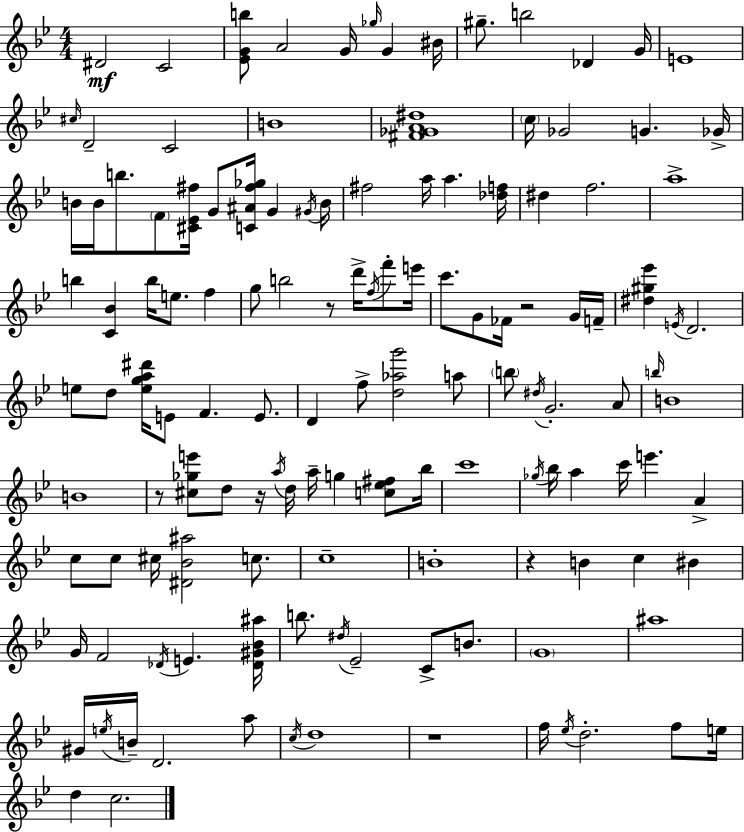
{
  \clef treble
  \numericTimeSignature
  \time 4/4
  \key bes \major
  dis'2\mf c'2 | <ees' g' b''>8 a'2 g'16 \grace { ges''16 } g'4 bis'16 | gis''8.-- b''2 des'4 g'16 | e'1 | \break \grace { cis''16 } d'2-- c'2 | b'1 | <fis' ges' a' dis''>1 | \parenthesize c''16 ges'2 g'4. ges'16-> | \break b'16 b'16 b''8. \parenthesize f'8 <cis' ees' fis''>16 g'8 <c' ais' fis'' ges''>16 g'4 \acciaccatura { gis'16 } b'16 | fis''2 a''16 a''4. <des'' f''>16 | dis''4 f''2. | a''1-> | \break b''4 <c' bes'>4 b''16 e''8. f''4 | g''8 b''2 r8 d'''16-> \acciaccatura { f''16 } f'''8-. e'''16 | c'''8. g'8 fes'16 r2 g'16 f'16-- | <dis'' gis'' ees'''>4 \acciaccatura { e'16 } d'2. | \break e''8 d''8 <e'' g'' a'' dis'''>16 e'8 f'4. e'8. | d'4 f''8-> <d'' aes'' g'''>2 a''8 | \parenthesize b''8 \acciaccatura { dis''16 } g'2.-. a'8 | \grace { b''16 } b'1 | \break b'1 | r8 <cis'' ges'' e'''>8 d''8 r16 \acciaccatura { a''16 } d''16 a''16-- g''4 <c'' ees'' fis''>8 bes''16 | c'''1 | \acciaccatura { ges''16 } bes''16 a''4 c'''16 e'''4. a'4-> | \break c''8 c''8 cis''16 <dis' bes' ais''>2 c''8. | c''1-- | b'1-. | r4 b'4 c''4 bis'4 | \break g'16 f'2 \acciaccatura { des'16 } e'4. <des' gis' bes' ais''>16 | b''8. \acciaccatura { dis''16 } ees'2-- c'8-> b'8. | \parenthesize g'1 | ais''1 | \break gis'16 \acciaccatura { e''16 } b'16-- d'2. a''8 | \acciaccatura { c''16 } d''1 | r1 | f''16 \acciaccatura { ees''16 } d''2.-. f''8 e''16 | \break d''4 c''2. | \bar "|."
}